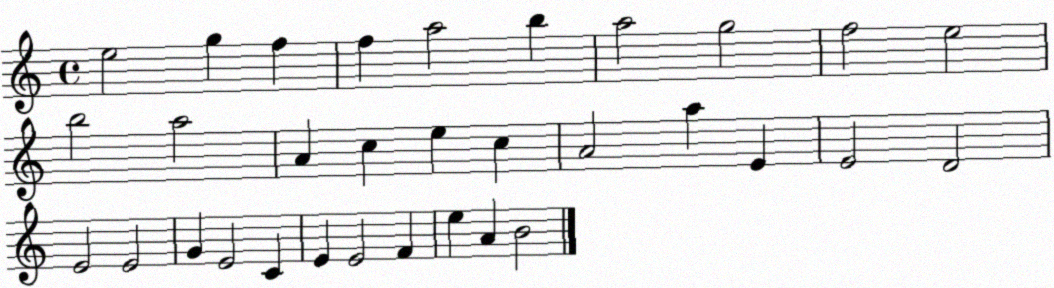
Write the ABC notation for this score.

X:1
T:
M:C
L:1/8
K:C
e4 g2 f2 | f2 a4 b2 | a4 g4 | f4 e4 |
b4 a4 | A2 c2 e2 c2 | A4 a2 E2 | E4 D4 |
E4 E4 | G2 E4 C2 | E2 E4 F2 | e2 A2 B4 |]